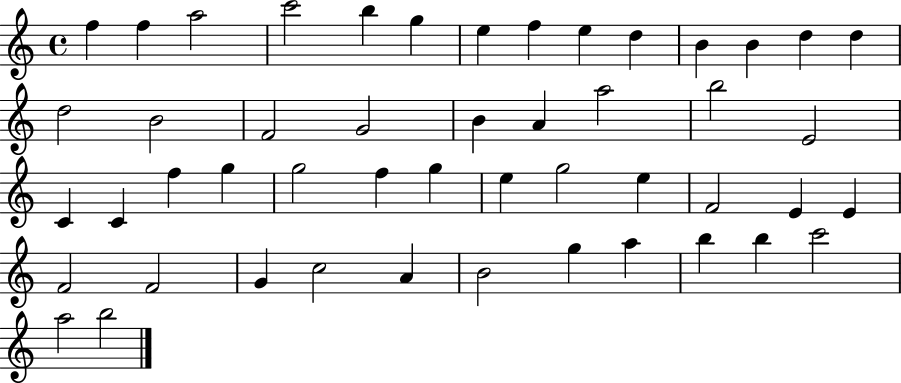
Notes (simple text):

F5/q F5/q A5/h C6/h B5/q G5/q E5/q F5/q E5/q D5/q B4/q B4/q D5/q D5/q D5/h B4/h F4/h G4/h B4/q A4/q A5/h B5/h E4/h C4/q C4/q F5/q G5/q G5/h F5/q G5/q E5/q G5/h E5/q F4/h E4/q E4/q F4/h F4/h G4/q C5/h A4/q B4/h G5/q A5/q B5/q B5/q C6/h A5/h B5/h